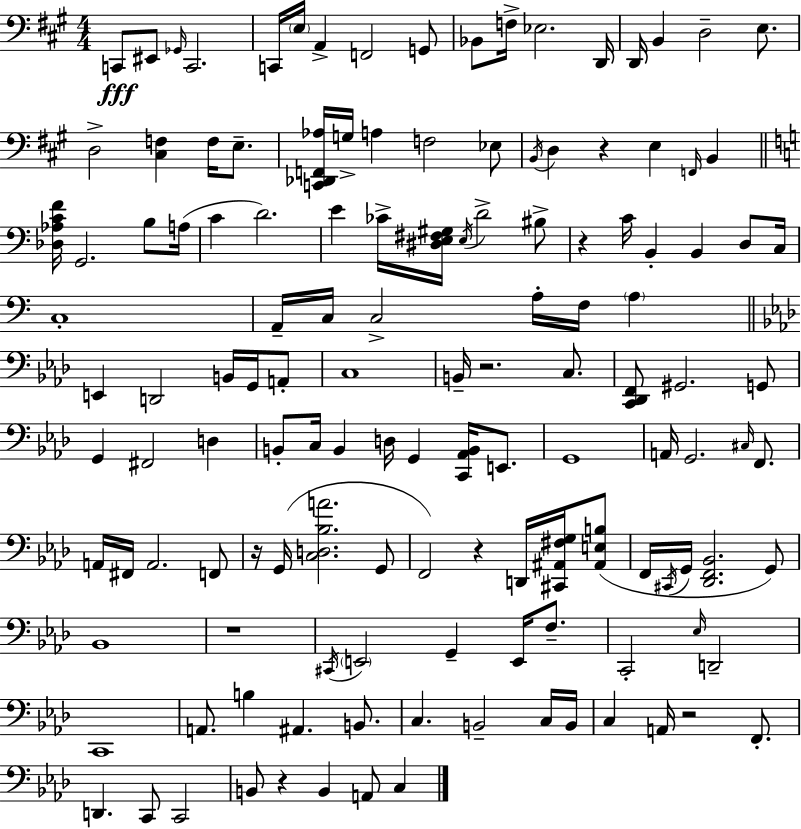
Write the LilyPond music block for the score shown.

{
  \clef bass
  \numericTimeSignature
  \time 4/4
  \key a \major
  c,8\fff eis,8 \grace { ges,16 } c,2. | c,16 \parenthesize e16 a,4-> f,2 g,8 | bes,8 f16-> ees2. d,16 | d,16 b,4 d2-- e8. | \break d2-> <cis f>4 f16 e8.-- | <c, des, f, aes>16 g16-> a4 f2 ees8 | \acciaccatura { b,16 } d4 r4 e4 \grace { f,16 } b,4 | \bar "||" \break \key c \major <des aes c' f'>16 g,2. b8 a16( | c'4 d'2.) | e'4 ces'16-> <dis e fis gis>16 \acciaccatura { e16 } d'2-> bis8-> | r4 c'16 b,4-. b,4 d8 c16 | \break c1-. | a,16-- c16 c2-> a16-. f16 \parenthesize a4 | \bar "||" \break \key aes \major e,4 d,2 b,16 g,16 a,8-. | c1 | b,16-- r2. c8. | <c, des, f,>8 gis,2. g,8 | \break g,4 fis,2 d4 | b,8-. c16 b,4 d16 g,4 <c, aes, b,>16 e,8. | g,1 | a,16 g,2. \grace { cis16 } f,8. | \break a,16 fis,16 a,2. f,8 | r16 g,16( <c d bes a'>2. g,8 | f,2) r4 d,16 <cis, ais, fis g>16 <ais, e b>8( | f,16 \acciaccatura { cis,16 } g,16 <des, f, bes,>2. g,8) | \break bes,1 | r1 | \acciaccatura { cis,16 } \parenthesize e,2 g,4-- e,16 f8.-- | c,2-. \grace { ees16 } d,2-- | \break c,1 | a,8. b4 ais,4. b,8. | c4. b,2-- c16 b,16 | c4 a,16 r2 f,8.-. | \break d,4. c,8 c,2 | b,8 r4 b,4 a,8 c4 | \bar "|."
}